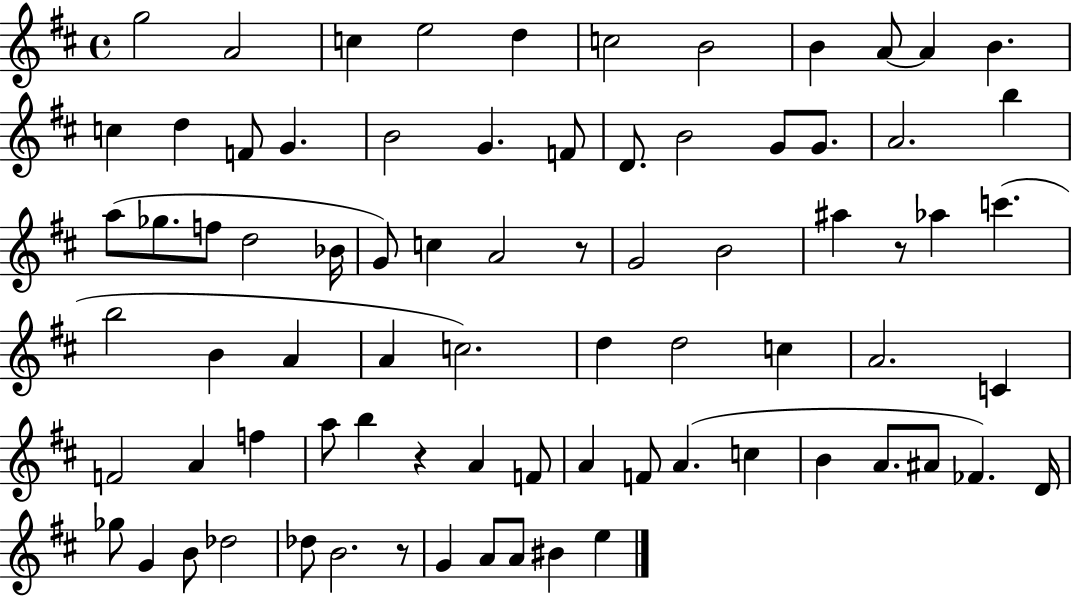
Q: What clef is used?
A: treble